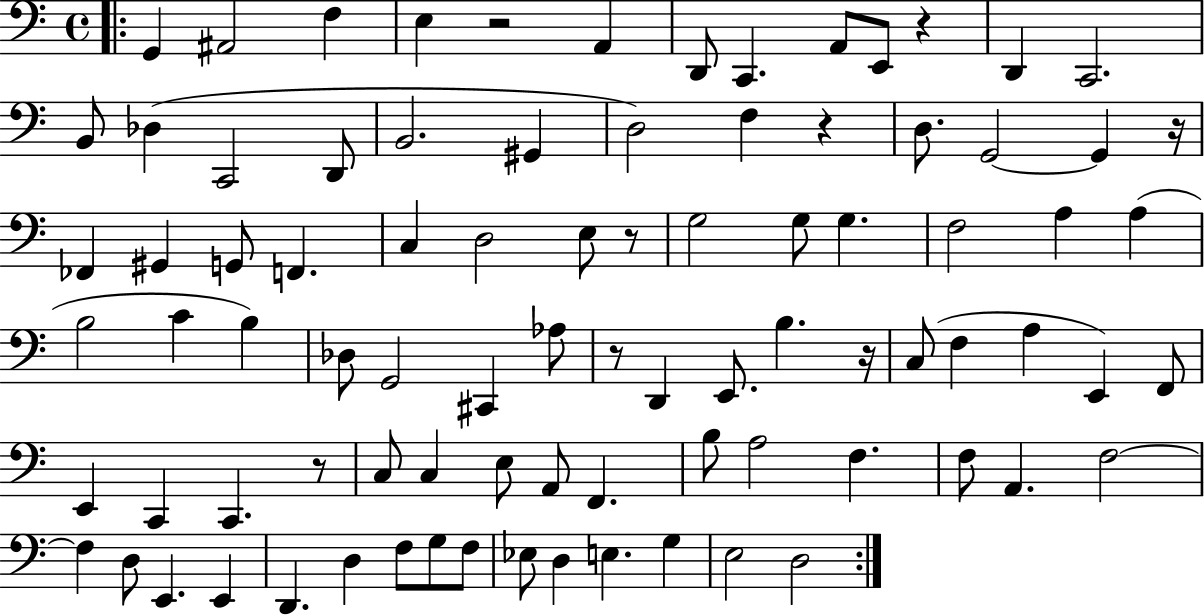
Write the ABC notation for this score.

X:1
T:
M:C
L:1/8
K:C clef=bass
|: G,,2 ^A,,4 F,2 | E,2 z4 A,,2 | D,, C,,3 A,, E,, z2 | D,,2 C,,6 |
B,, (_D,2 C,,4 =D,, | B,,6 ^G,,2 | D,4) F,2 z2 | D,3/2 G,,4- G,,2 z/2 |
_F,,2 ^G,,2 =G,, =F,,3 | C,2 D,4 E, z | G,4 G, G,3 | F,4 A,2 (A,2 |
B,4 C2 B,2) | _D, G,,4 ^C,,2 _A, | z D,,2 E,,3/2 B,3 z/2 | (C, F,2 A,2 E,,2) F,, |
E,,2 C,,2 C,,3 z | C, C,2 E, A,, F,,3 | B, A,4 F,3 | F, A,,3 F,4- |
F,2 D, E,,3 E,,2 | D,,3 D,2 F, G, F, | _E, D,2 =E,3 G,2 | E,4 D,4 :|